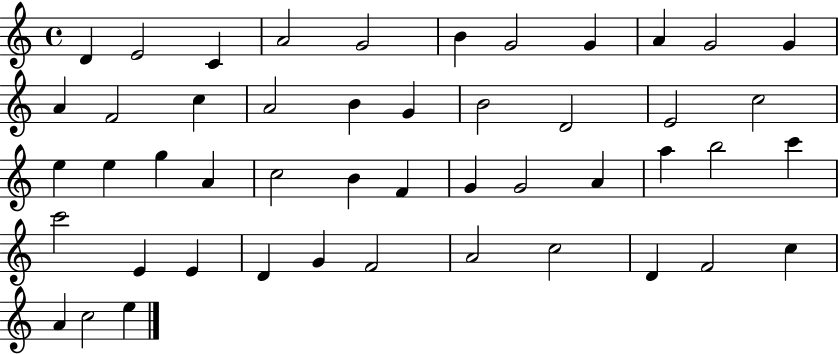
{
  \clef treble
  \time 4/4
  \defaultTimeSignature
  \key c \major
  d'4 e'2 c'4 | a'2 g'2 | b'4 g'2 g'4 | a'4 g'2 g'4 | \break a'4 f'2 c''4 | a'2 b'4 g'4 | b'2 d'2 | e'2 c''2 | \break e''4 e''4 g''4 a'4 | c''2 b'4 f'4 | g'4 g'2 a'4 | a''4 b''2 c'''4 | \break c'''2 e'4 e'4 | d'4 g'4 f'2 | a'2 c''2 | d'4 f'2 c''4 | \break a'4 c''2 e''4 | \bar "|."
}